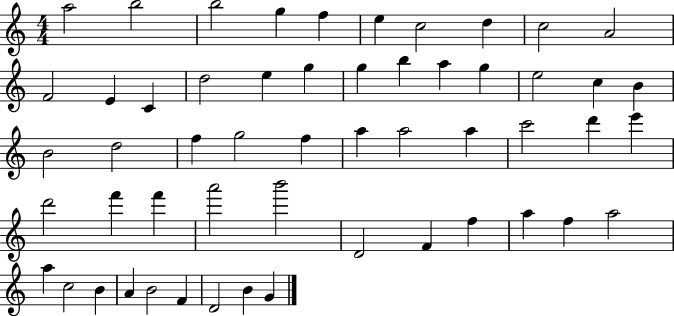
A5/h B5/h B5/h G5/q F5/q E5/q C5/h D5/q C5/h A4/h F4/h E4/q C4/q D5/h E5/q G5/q G5/q B5/q A5/q G5/q E5/h C5/q B4/q B4/h D5/h F5/q G5/h F5/q A5/q A5/h A5/q C6/h D6/q E6/q D6/h F6/q F6/q A6/h B6/h D4/h F4/q F5/q A5/q F5/q A5/h A5/q C5/h B4/q A4/q B4/h F4/q D4/h B4/q G4/q